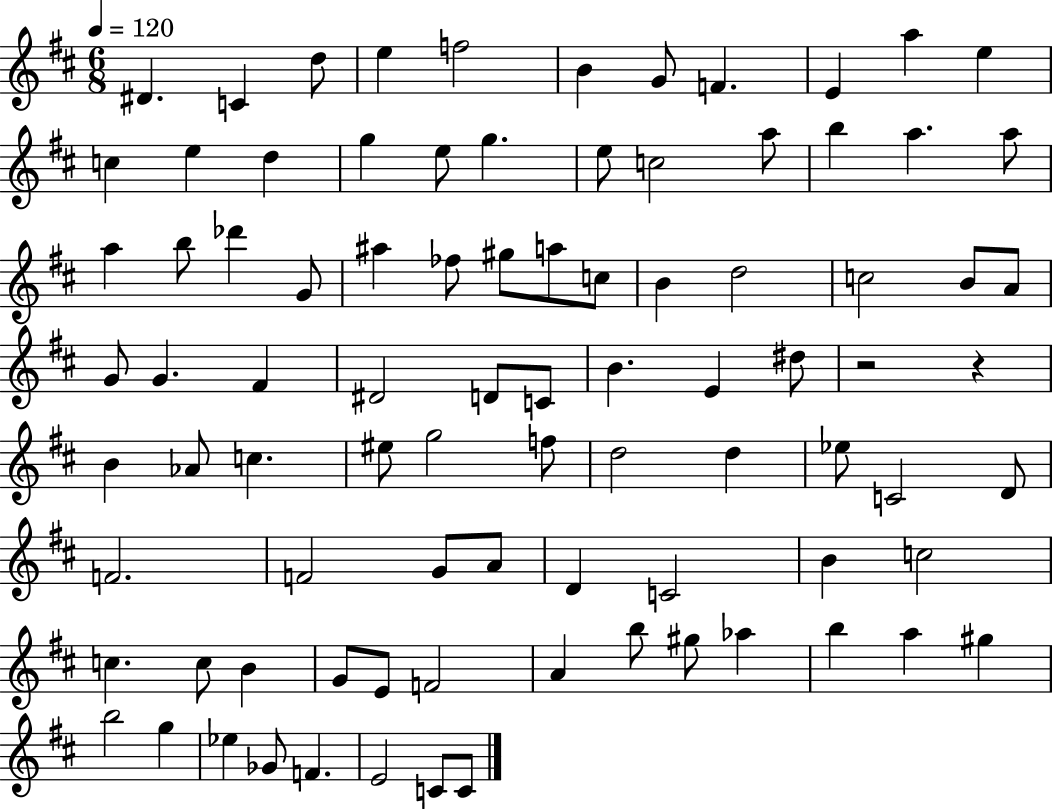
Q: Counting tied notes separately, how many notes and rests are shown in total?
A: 88